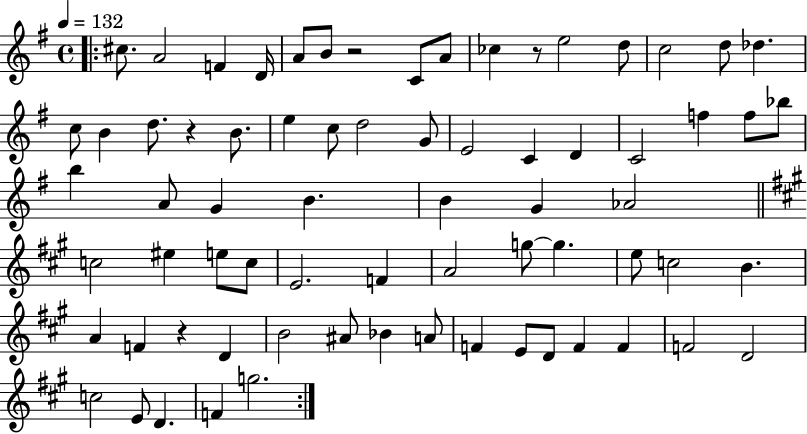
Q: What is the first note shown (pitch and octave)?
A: C#5